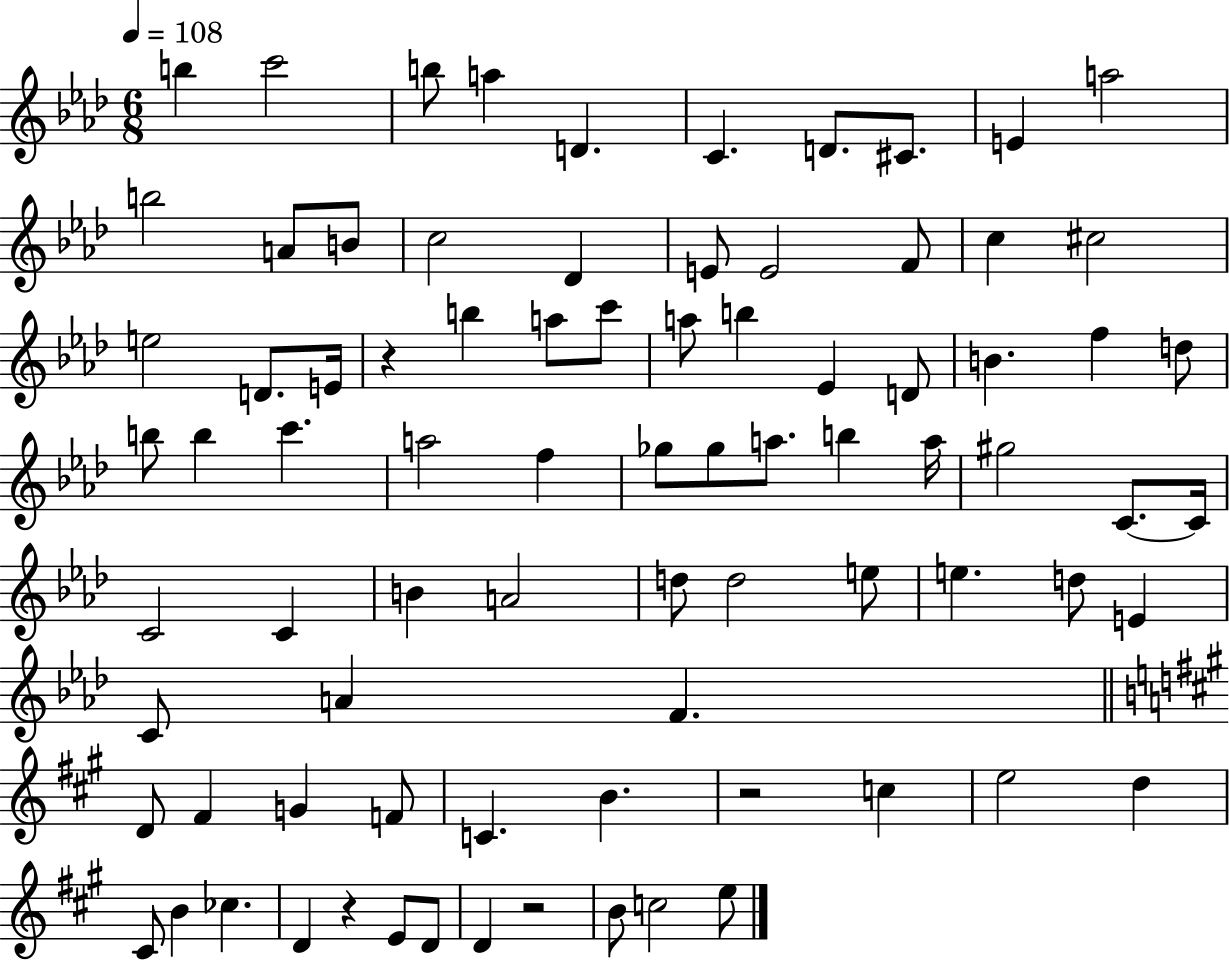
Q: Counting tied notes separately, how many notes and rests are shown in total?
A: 82